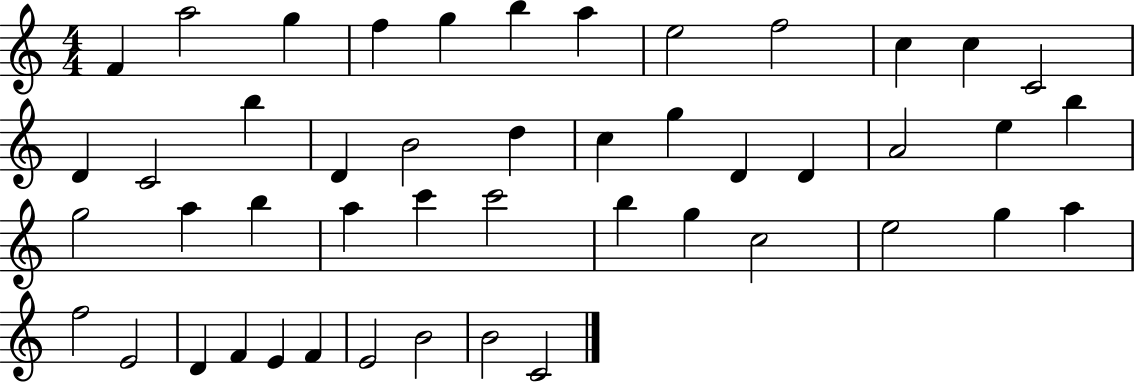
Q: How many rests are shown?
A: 0